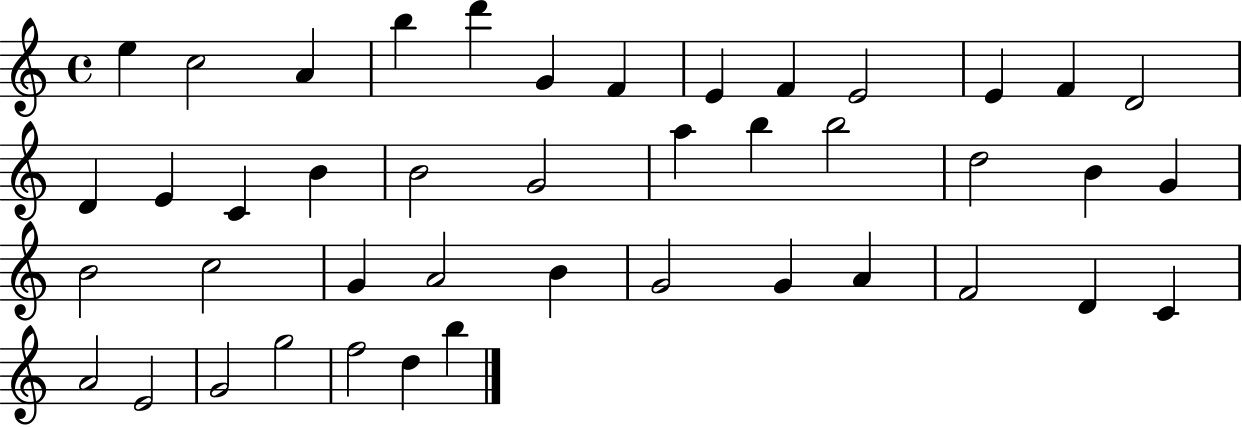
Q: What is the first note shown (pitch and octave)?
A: E5